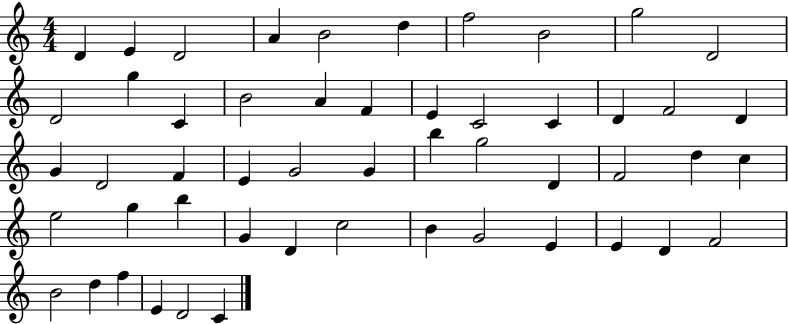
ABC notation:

X:1
T:
M:4/4
L:1/8
K:C
D2 E2 D4 | A2 B4 d2 | f4 B4 | g4 D4 |
D4 g2 C2 | B4 A2 F2 | E2 C4 C2 | D2 F4 D2 |
G2 D4 F2 | E2 G4 G2 | b2 g4 D2 | F4 d2 c2 |
e4 g2 b2 | G2 D2 c4 | B2 G4 E2 | E2 D2 F4 |
B4 d2 f2 | E2 D4 C2 |]